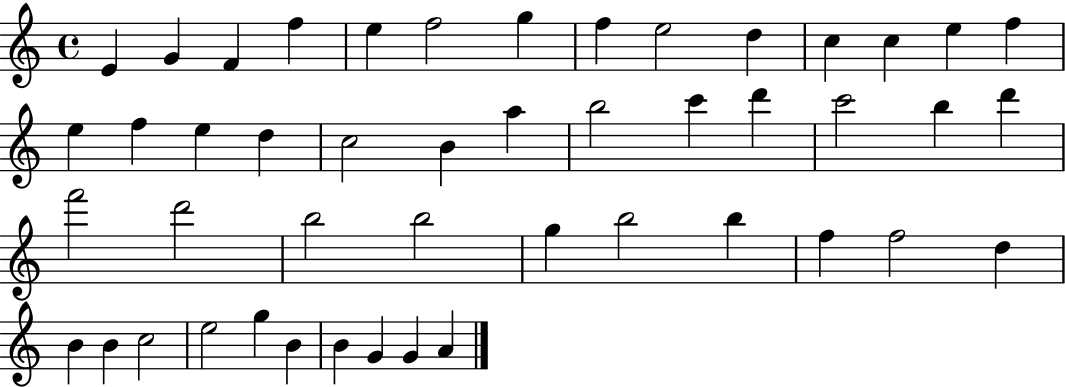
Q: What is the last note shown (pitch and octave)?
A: A4